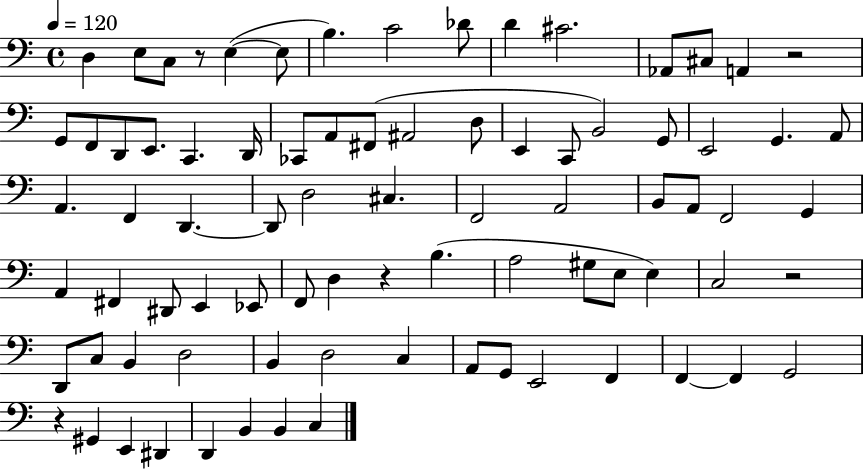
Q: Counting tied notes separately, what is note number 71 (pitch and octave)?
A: G#2